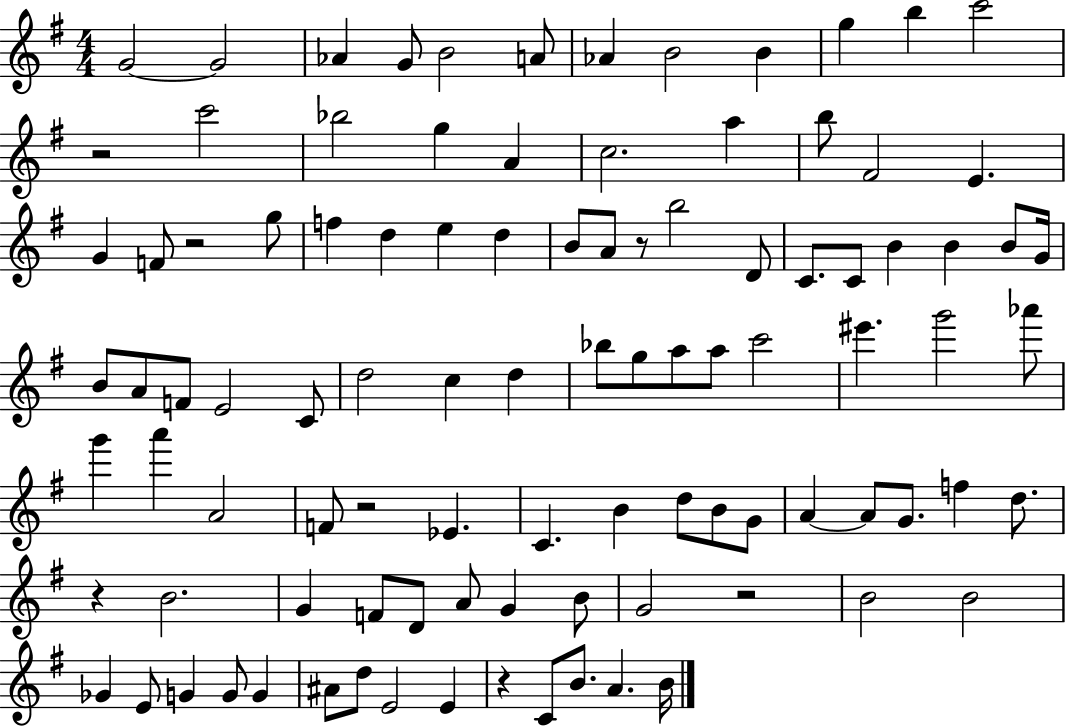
{
  \clef treble
  \numericTimeSignature
  \time 4/4
  \key g \major
  g'2~ g'2 | aes'4 g'8 b'2 a'8 | aes'4 b'2 b'4 | g''4 b''4 c'''2 | \break r2 c'''2 | bes''2 g''4 a'4 | c''2. a''4 | b''8 fis'2 e'4. | \break g'4 f'8 r2 g''8 | f''4 d''4 e''4 d''4 | b'8 a'8 r8 b''2 d'8 | c'8. c'8 b'4 b'4 b'8 g'16 | \break b'8 a'8 f'8 e'2 c'8 | d''2 c''4 d''4 | bes''8 g''8 a''8 a''8 c'''2 | eis'''4. g'''2 aes'''8 | \break g'''4 a'''4 a'2 | f'8 r2 ees'4. | c'4. b'4 d''8 b'8 g'8 | a'4~ a'8 g'8. f''4 d''8. | \break r4 b'2. | g'4 f'8 d'8 a'8 g'4 b'8 | g'2 r2 | b'2 b'2 | \break ges'4 e'8 g'4 g'8 g'4 | ais'8 d''8 e'2 e'4 | r4 c'8 b'8. a'4. b'16 | \bar "|."
}